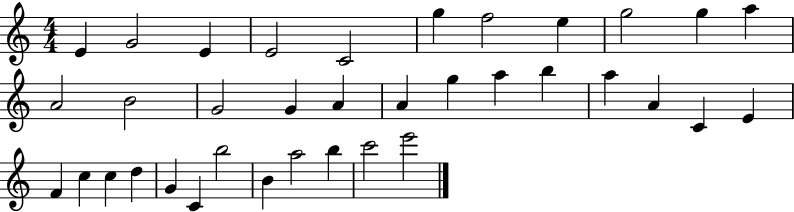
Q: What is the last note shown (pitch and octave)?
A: E6